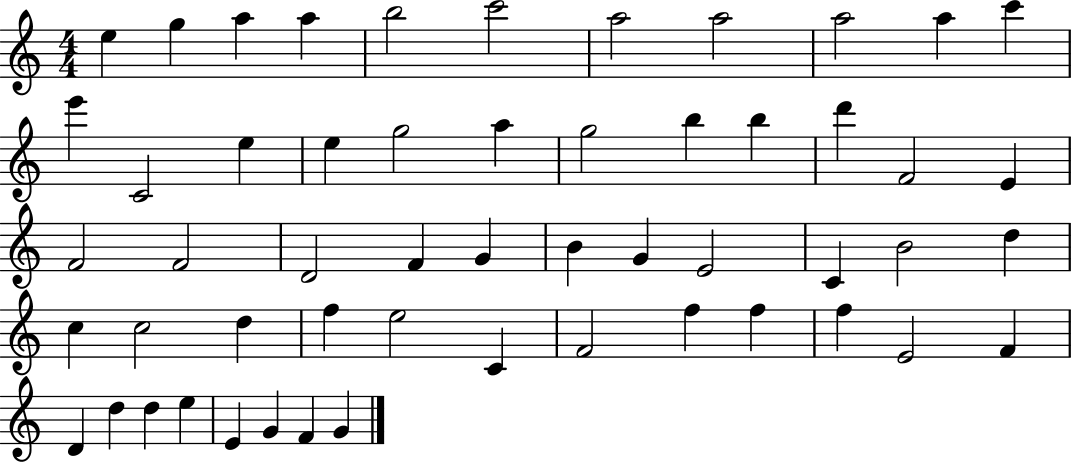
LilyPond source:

{
  \clef treble
  \numericTimeSignature
  \time 4/4
  \key c \major
  e''4 g''4 a''4 a''4 | b''2 c'''2 | a''2 a''2 | a''2 a''4 c'''4 | \break e'''4 c'2 e''4 | e''4 g''2 a''4 | g''2 b''4 b''4 | d'''4 f'2 e'4 | \break f'2 f'2 | d'2 f'4 g'4 | b'4 g'4 e'2 | c'4 b'2 d''4 | \break c''4 c''2 d''4 | f''4 e''2 c'4 | f'2 f''4 f''4 | f''4 e'2 f'4 | \break d'4 d''4 d''4 e''4 | e'4 g'4 f'4 g'4 | \bar "|."
}